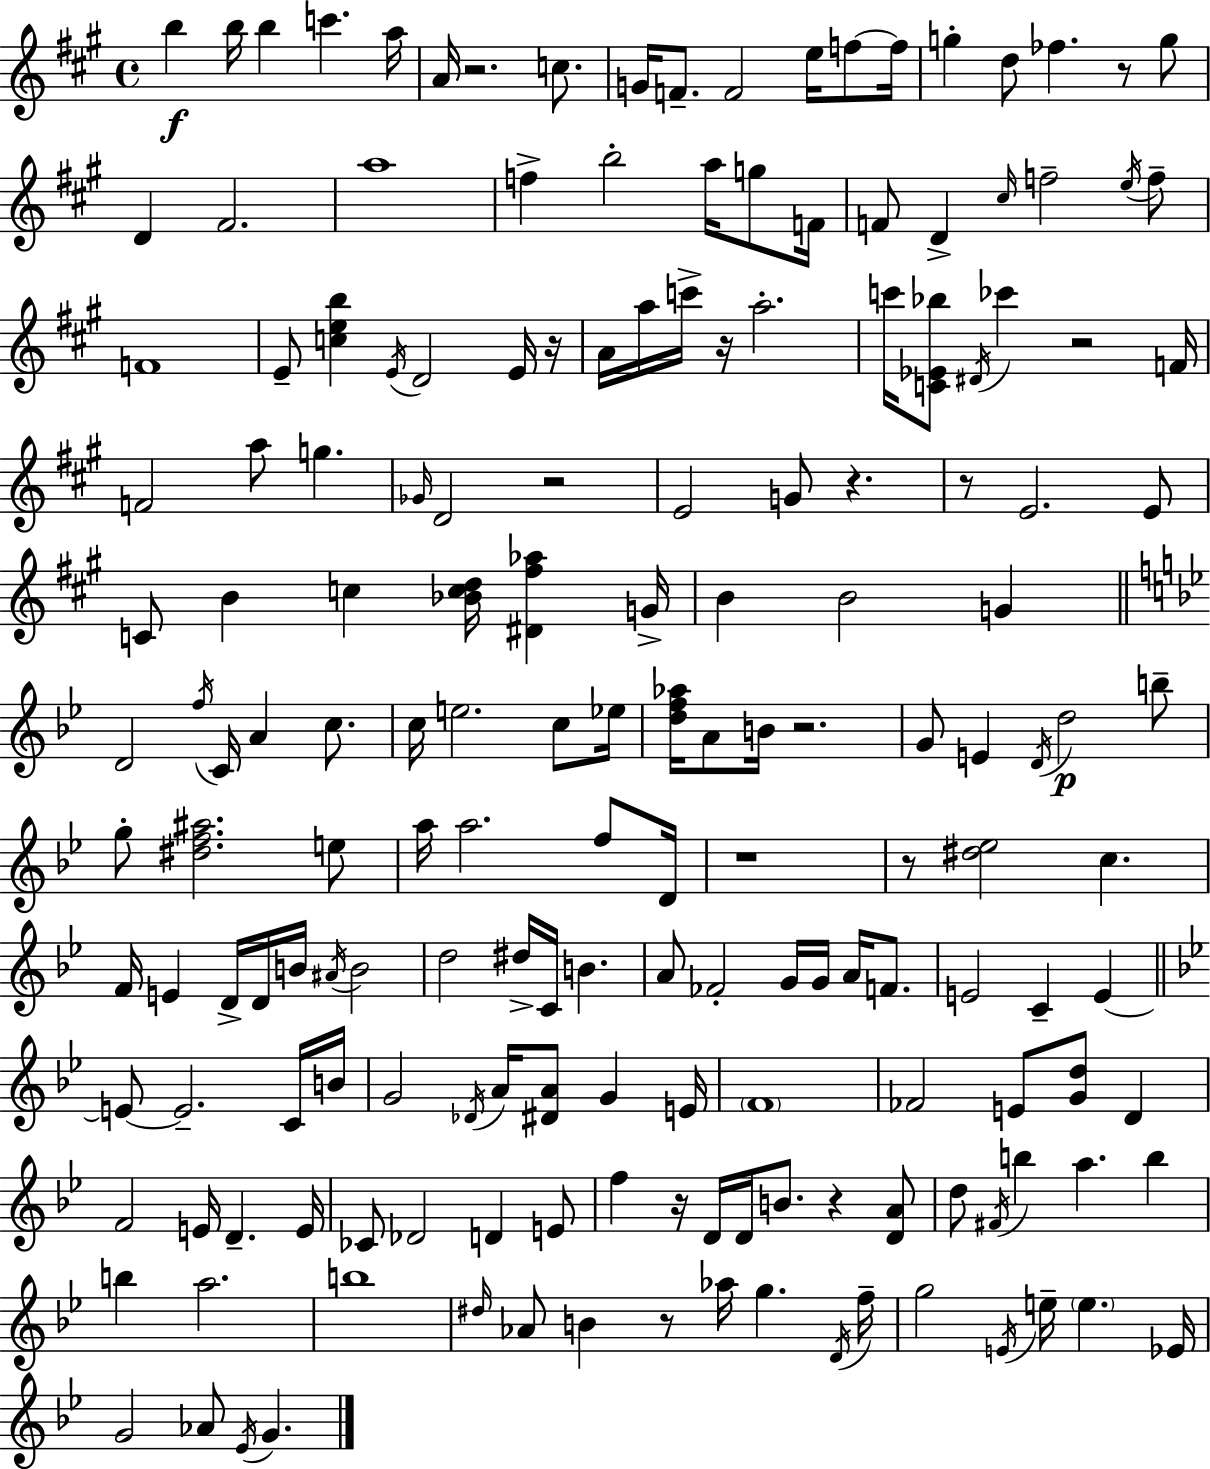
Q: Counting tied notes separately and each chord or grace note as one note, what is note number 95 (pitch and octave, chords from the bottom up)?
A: B4